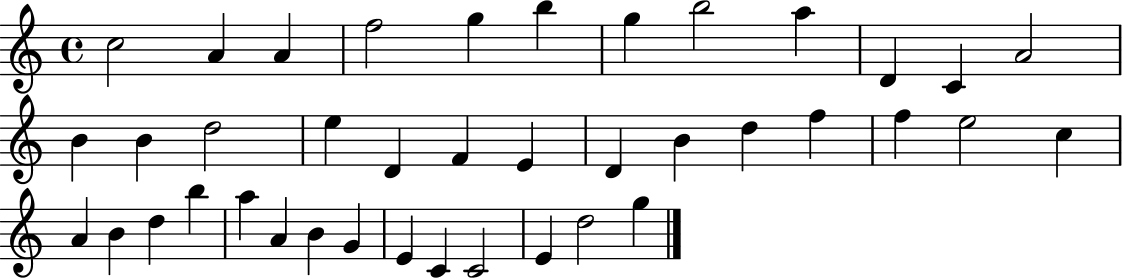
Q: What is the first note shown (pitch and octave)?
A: C5